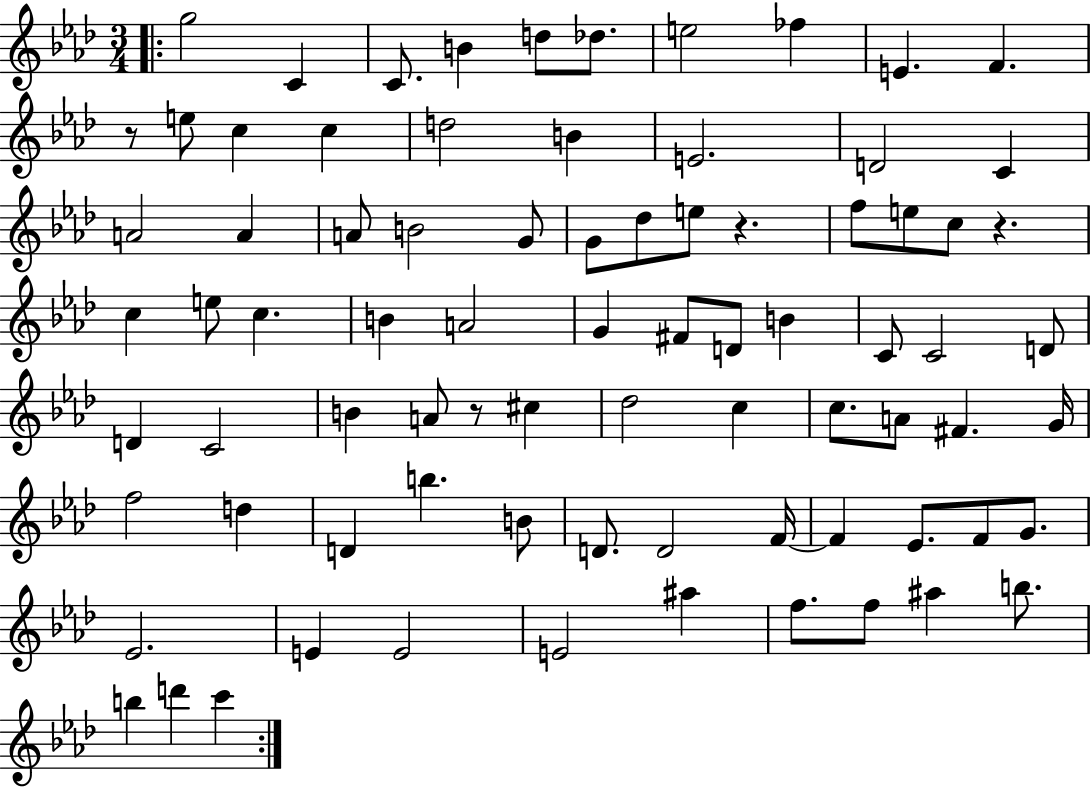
X:1
T:
M:3/4
L:1/8
K:Ab
|: g4 C2 | C3/2 =B2 =d _d3/2 | =e4 _f2 | =E3 F3 |
z =e c2 c2 | =d4 =B2 | =E6 | =D4 C2 |
=A4 =A2 | =A =B4 G | G d =e z3 | f =e c z3 |
c2 =e c3 | =B2 =A4 | G2 ^F =D =B2 | C C4 =D |
=D2 C4 | =B2 =A z ^c2 | d4 c2 | c3/2 =A ^F3 G/2 |
f4 =d2 | =D2 =b3 =B | =D3/2 =D4 F/2- | F2 E3/2 F G3/2 |
E6 | =E2 =E4 | =E4 ^a2 | f3/2 f ^a2 =b3/2 |
=b2 =d'2 c'2 :|